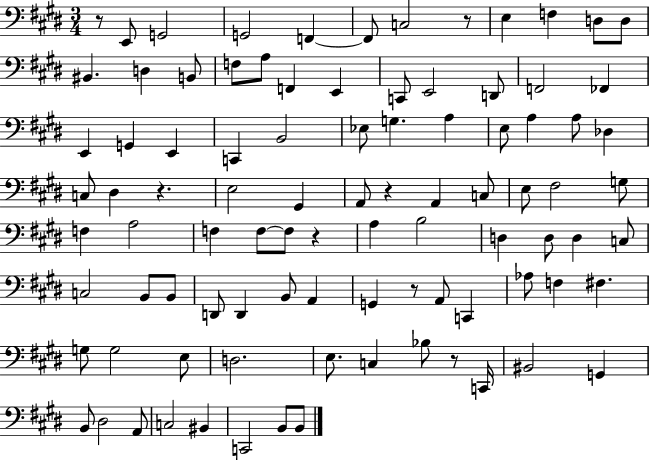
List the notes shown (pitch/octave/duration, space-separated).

R/e E2/e G2/h G2/h F2/q F2/e C3/h R/e E3/q F3/q D3/e D3/e B#2/q. D3/q B2/e F3/e A3/e F2/q E2/q C2/e E2/h D2/e F2/h Fb2/q E2/q G2/q E2/q C2/q B2/h Eb3/e G3/q. A3/q E3/e A3/q A3/e Db3/q C3/e D#3/q R/q. E3/h G#2/q A2/e R/q A2/q C3/e E3/e F#3/h G3/e F3/q A3/h F3/q F3/e F3/e R/q A3/q B3/h D3/q D3/e D3/q C3/e C3/h B2/e B2/e D2/e D2/q B2/e A2/q G2/q R/e A2/e C2/q Ab3/e F3/q F#3/q. G3/e G3/h E3/e D3/h. E3/e. C3/q Bb3/e R/e C2/s B#2/h G2/q B2/e D#3/h A2/e C3/h B#2/q C2/h B2/e B2/e